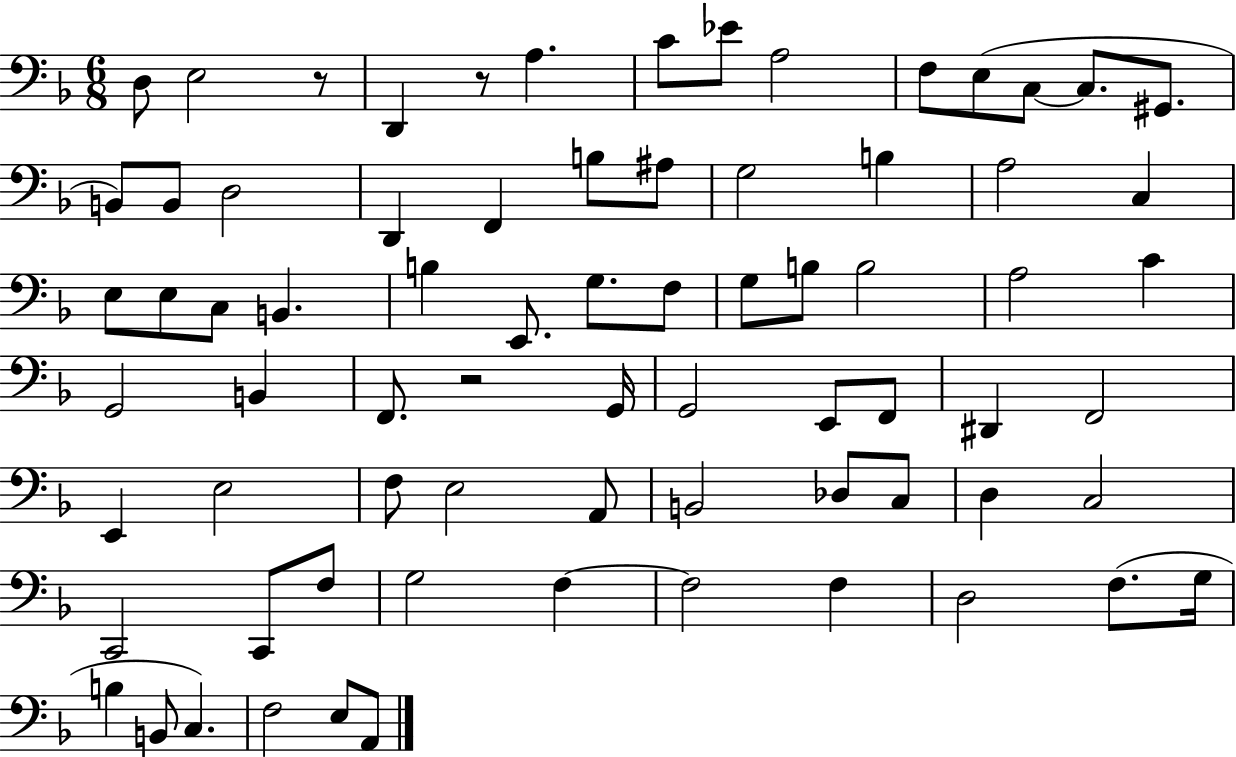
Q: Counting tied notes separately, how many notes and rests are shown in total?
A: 74